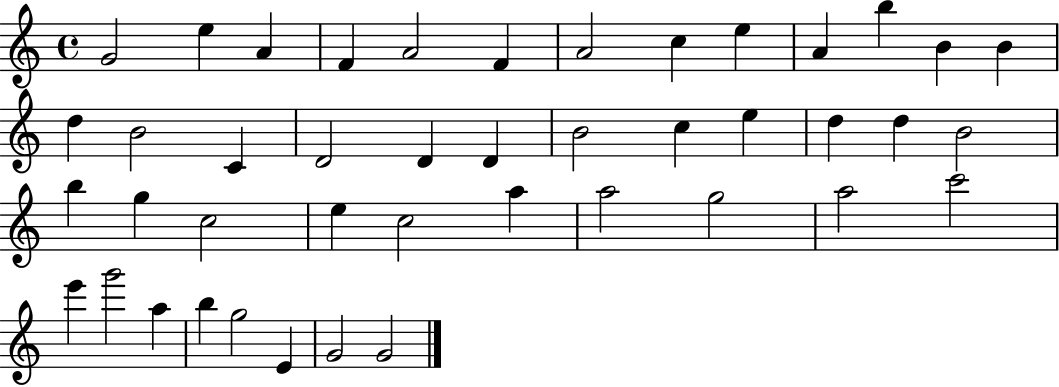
{
  \clef treble
  \time 4/4
  \defaultTimeSignature
  \key c \major
  g'2 e''4 a'4 | f'4 a'2 f'4 | a'2 c''4 e''4 | a'4 b''4 b'4 b'4 | \break d''4 b'2 c'4 | d'2 d'4 d'4 | b'2 c''4 e''4 | d''4 d''4 b'2 | \break b''4 g''4 c''2 | e''4 c''2 a''4 | a''2 g''2 | a''2 c'''2 | \break e'''4 g'''2 a''4 | b''4 g''2 e'4 | g'2 g'2 | \bar "|."
}